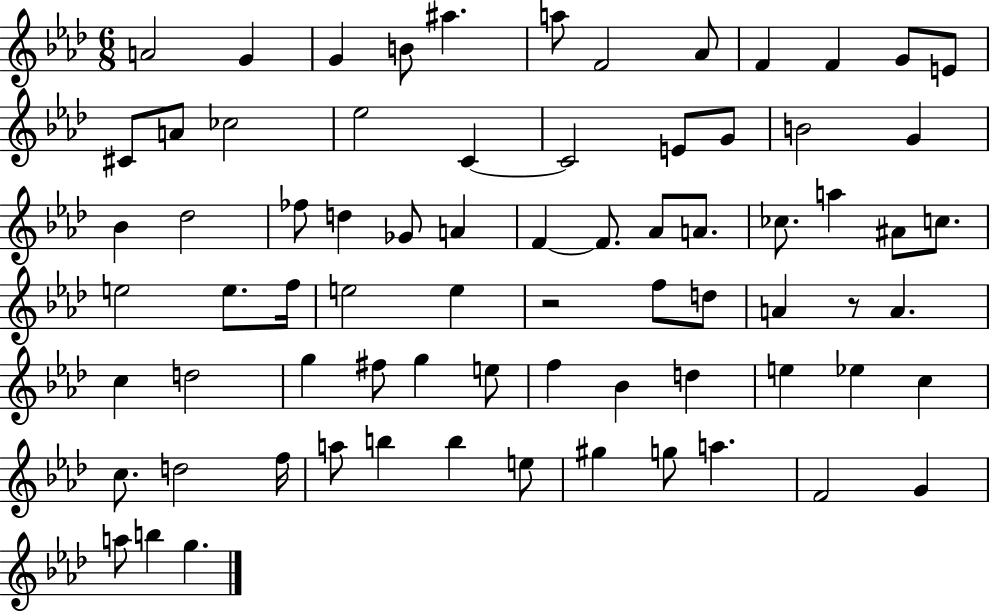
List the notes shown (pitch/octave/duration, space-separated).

A4/h G4/q G4/q B4/e A#5/q. A5/e F4/h Ab4/e F4/q F4/q G4/e E4/e C#4/e A4/e Cb5/h Eb5/h C4/q C4/h E4/e G4/e B4/h G4/q Bb4/q Db5/h Fb5/e D5/q Gb4/e A4/q F4/q F4/e. Ab4/e A4/e. Cb5/e. A5/q A#4/e C5/e. E5/h E5/e. F5/s E5/h E5/q R/h F5/e D5/e A4/q R/e A4/q. C5/q D5/h G5/q F#5/e G5/q E5/e F5/q Bb4/q D5/q E5/q Eb5/q C5/q C5/e. D5/h F5/s A5/e B5/q B5/q E5/e G#5/q G5/e A5/q. F4/h G4/q A5/e B5/q G5/q.